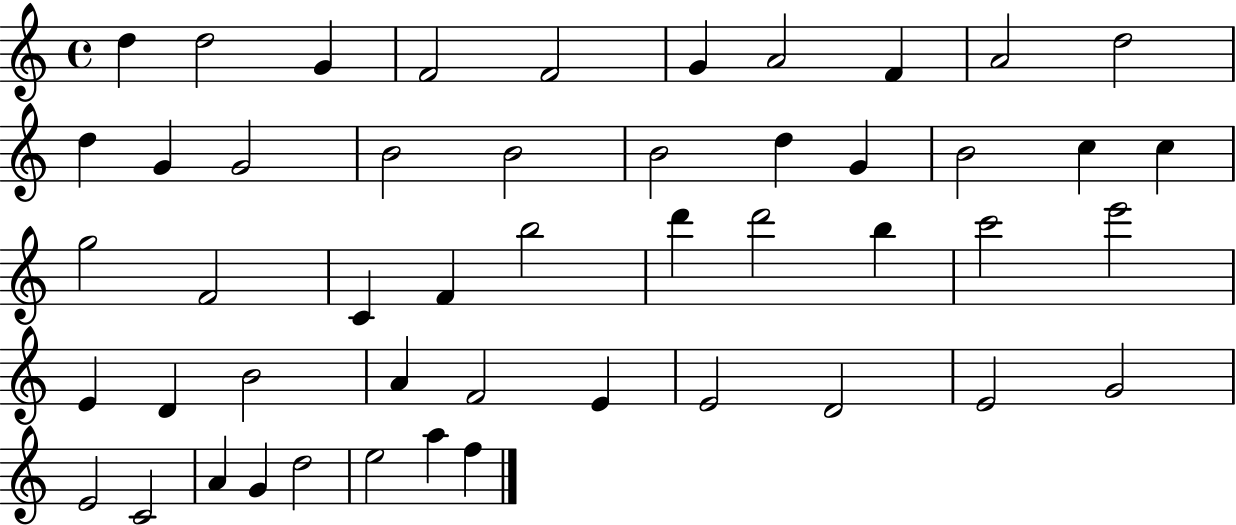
D5/q D5/h G4/q F4/h F4/h G4/q A4/h F4/q A4/h D5/h D5/q G4/q G4/h B4/h B4/h B4/h D5/q G4/q B4/h C5/q C5/q G5/h F4/h C4/q F4/q B5/h D6/q D6/h B5/q C6/h E6/h E4/q D4/q B4/h A4/q F4/h E4/q E4/h D4/h E4/h G4/h E4/h C4/h A4/q G4/q D5/h E5/h A5/q F5/q